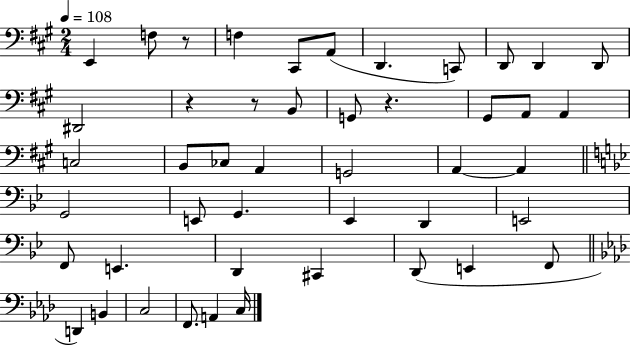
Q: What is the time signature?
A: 2/4